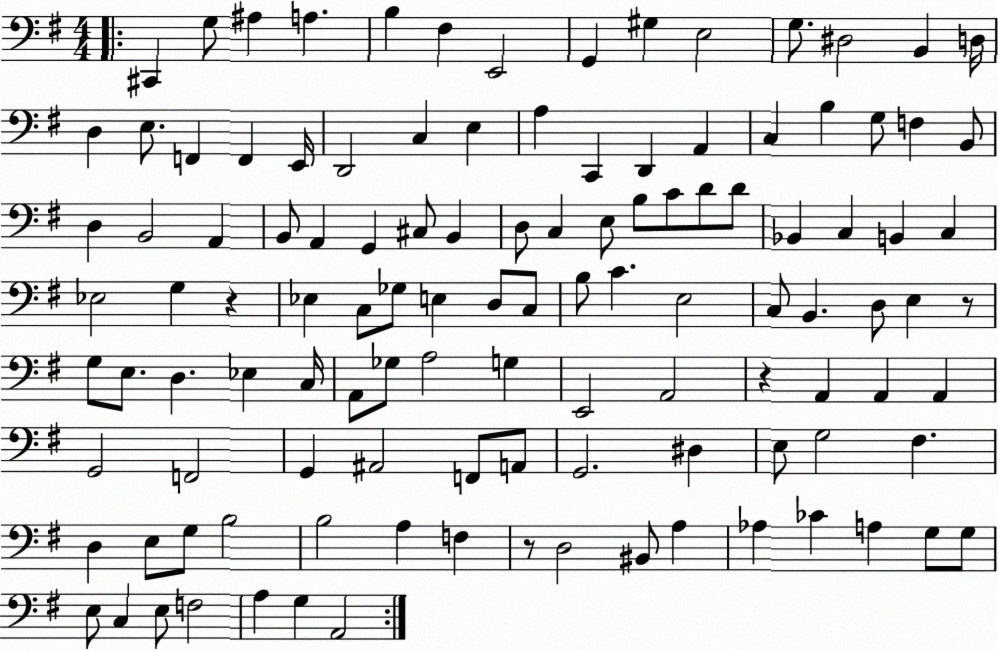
X:1
T:
M:4/4
L:1/8
K:G clef=bass
|: ^C,,2 G, ^A,2 =A,3 | B,2 F,2 E,,4 | G,,2 ^G,2 E,4 | G,3/2 ^D,4 B,,2 =D,/2 |
D,2 E,3/2 =F,,2 =F,,2 E,,/2 | D,,4 C,2 E,2 | A,2 C,,2 D,,2 A,,2 | C,2 B,2 G, =F,2 B,, |
D,2 B,,4 A,,2 | B,, A,,2 G,,2 ^C, B,,2 | D, C,2 E, B, C D D | _B,,2 C,2 =B,,2 C,2 |
_E,4 G,2 z2 | _E,2 C, _G, =E,2 D, C, | B, C3 E,4 | C, B,,3 D, E,2 z |
G, E,3/2 D,3 _E,2 C,/2 | A,, _G, A,4 =G,2 | E,,4 A,,4 | z2 A,,2 A,,2 A,,2 |
G,,4 =F,,4 | G,,2 ^A,,4 =F,, =A,, | G,,6 ^D,2 | E, G,4 F,3 |
D,2 E, G, B,4 | B,4 A,2 =F,2 | z D,4 ^B,, A,2 | _A,2 _C2 =A,2 G, G, |
E, C,2 E, =F,4 | A,2 G,2 A,,4 :|